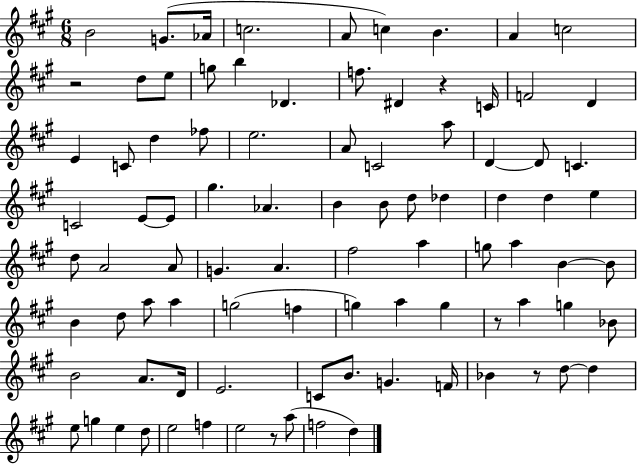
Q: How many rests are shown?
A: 5